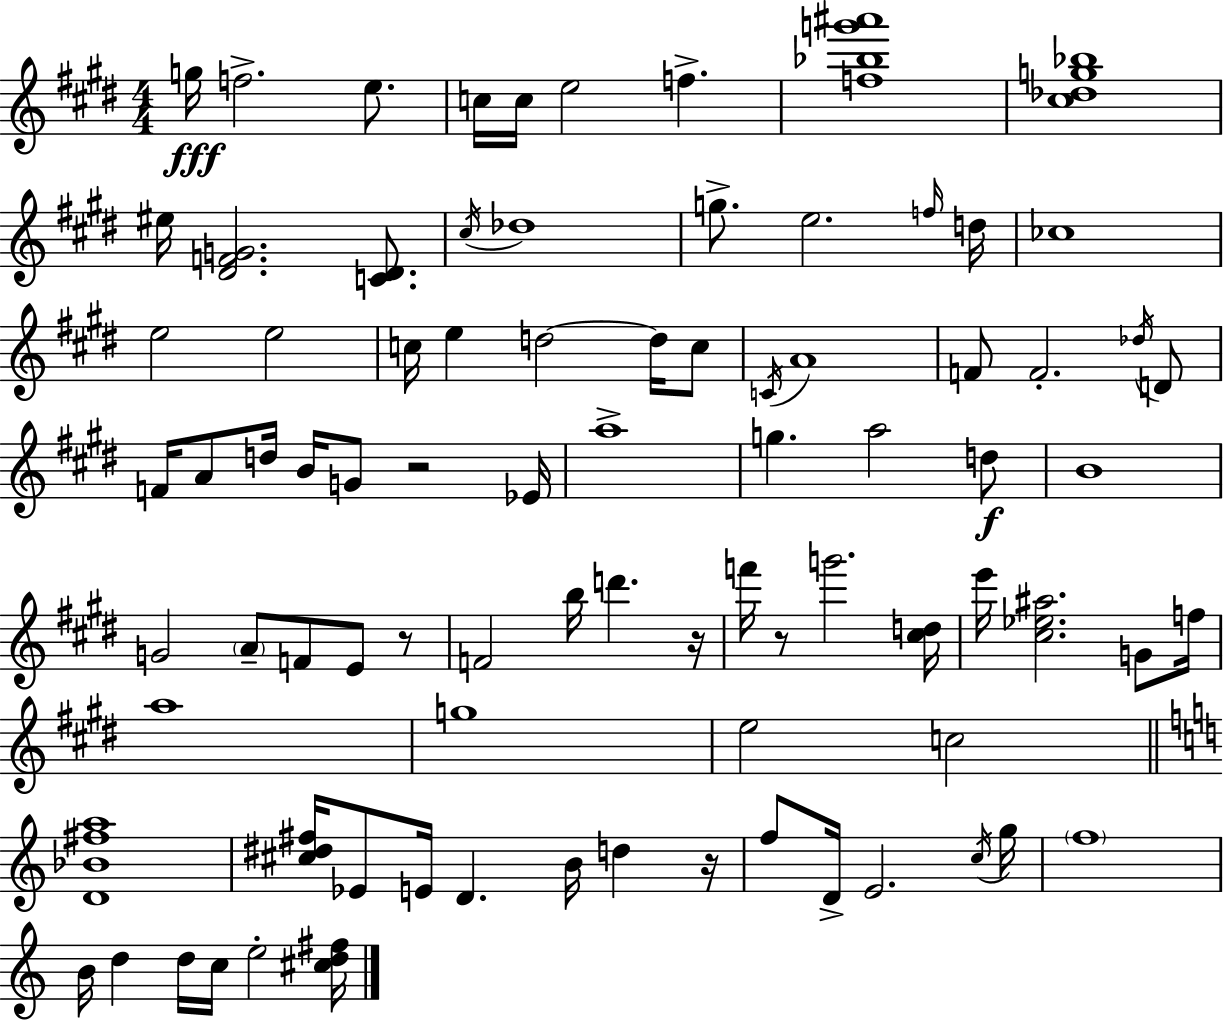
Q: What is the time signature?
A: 4/4